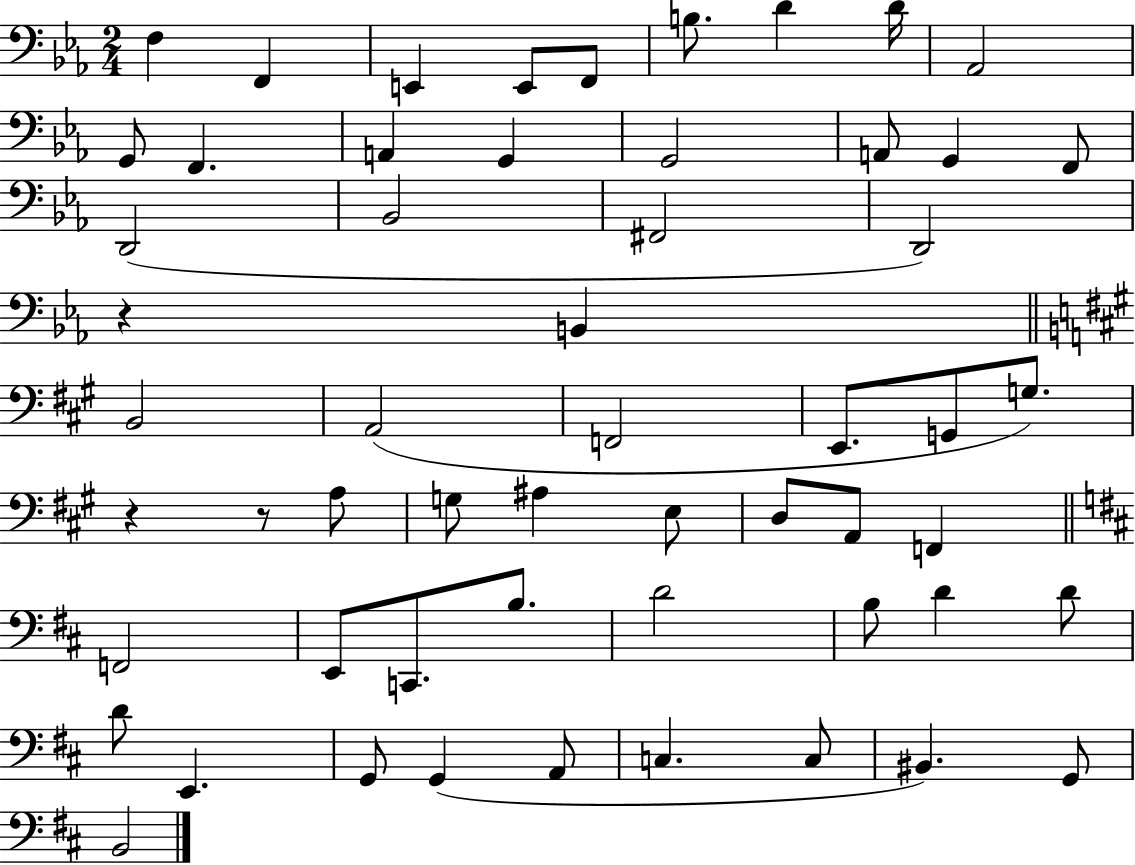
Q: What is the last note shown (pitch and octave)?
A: B2